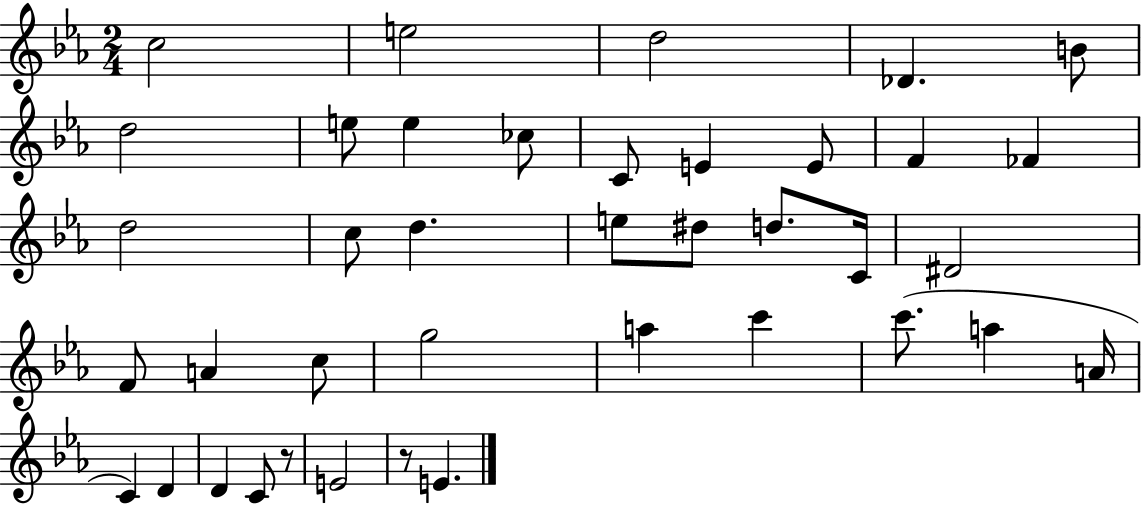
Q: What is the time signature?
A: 2/4